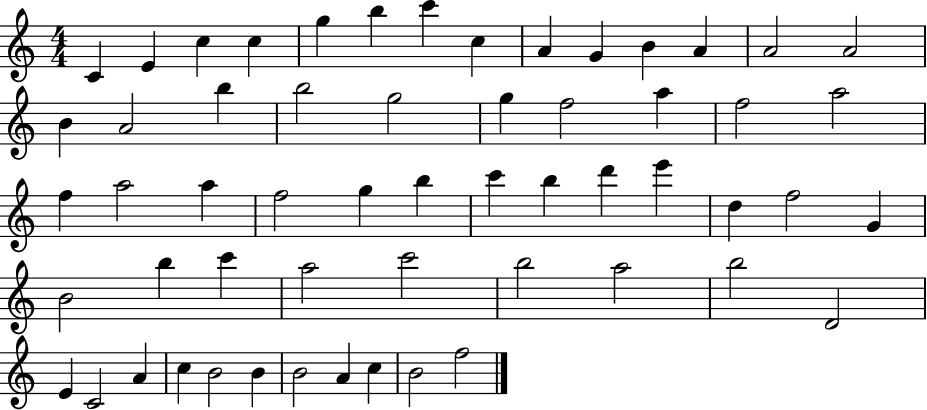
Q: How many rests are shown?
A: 0